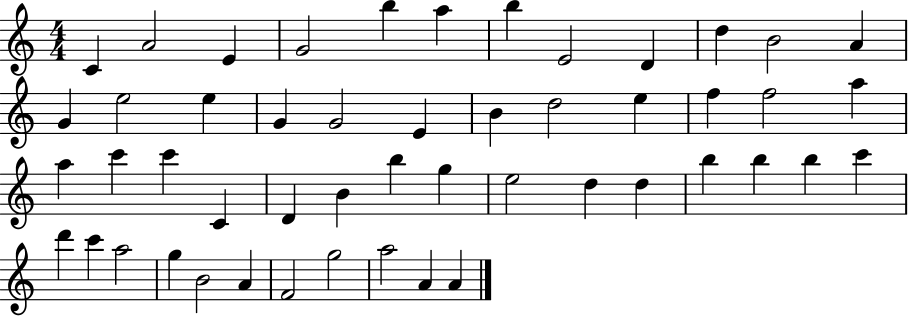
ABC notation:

X:1
T:
M:4/4
L:1/8
K:C
C2 A4 E2 | G4 b2 a2 | b2 E4 D2 | d2 B4 A2 |
G2 e4 e2 | G2 G4 E2 | B2 d4 e2 | f2 f4 a2 |
a2 c'2 c'2 C2 | D2 B2 b2 g2 | e4 d2 d2 | b2 b2 b2 c'2 |
d'2 c'2 a4 | g2 B4 A2 | F4 g4 | a4 A2 A2 |]